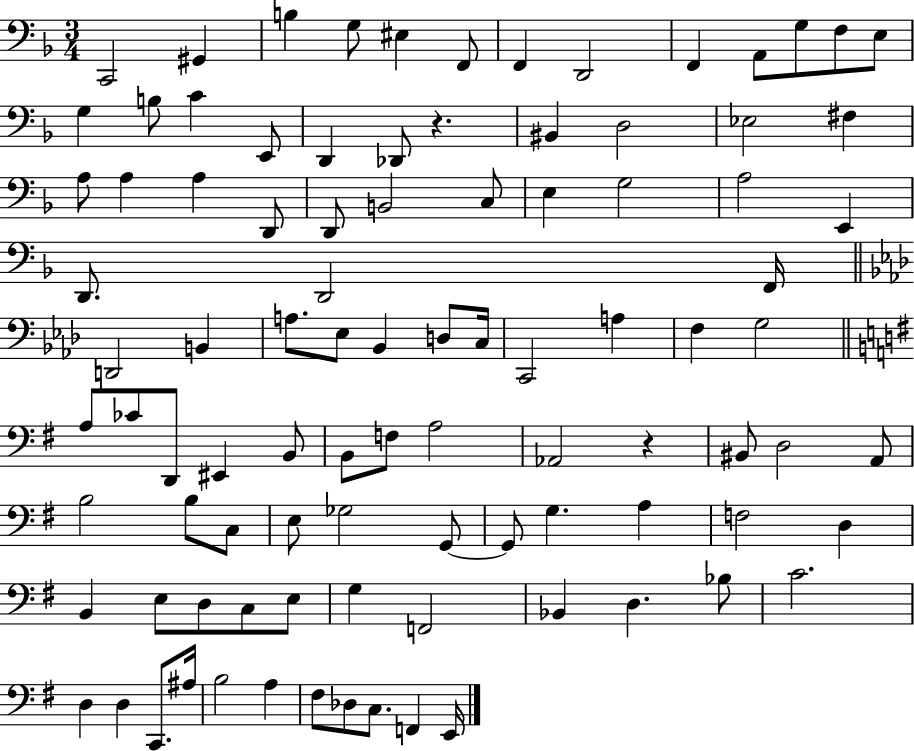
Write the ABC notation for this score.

X:1
T:
M:3/4
L:1/8
K:F clef=bass
C,,4 ^G,,2 | =B,2 G, ^E,2 F,, | F,,2 D,,4 | F,,2 A,, G, F, E, |
G,2 =B, C2 E,, | D,,2 _D,, z3 | ^B,,2 D,4 | _E,4 ^F,2 |
A, A,2 A,2 D,, | D,, =B,,4 C, | E,2 G,4 | A,4 E,,2 |
D,,3/2 D,,4 F,,/2 ||
K:Ab clef=bass
=D,,4 =B,,2 | =A,3/2 E, B,,2 =D, C,/2 | C,,4 =A,2 | F,2 G,4 ||
K:G clef=bass
A, _C D,, ^E,,2 B,, | B,, =F, A,4 | _A,,4 z2 | ^B,, D,4 A,, |
B,4 B, C, | E, _G,4 =G,,- | G,, G,3 A,2 | =F,4 D,2 |
B,,2 E, D, C, E, | G,2 =F,,4 | _B,,2 D,3 _B, | C6 |
D,2 D,2 C,,3/2 ^A,/2 | B,4 A,2 | F, _D, C,3/2 =F,,2 E,,/2 |]